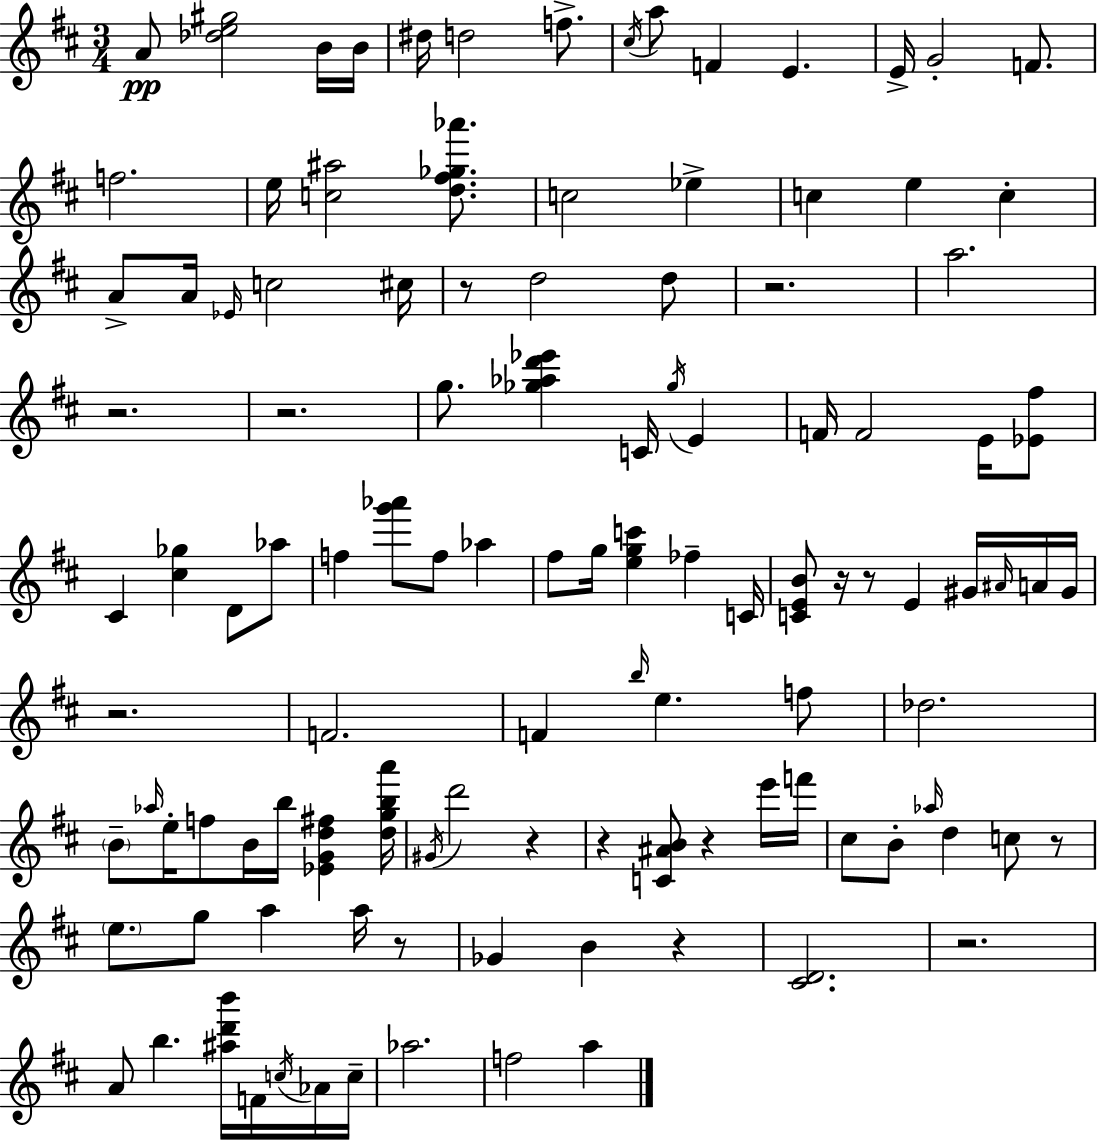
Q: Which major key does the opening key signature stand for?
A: D major